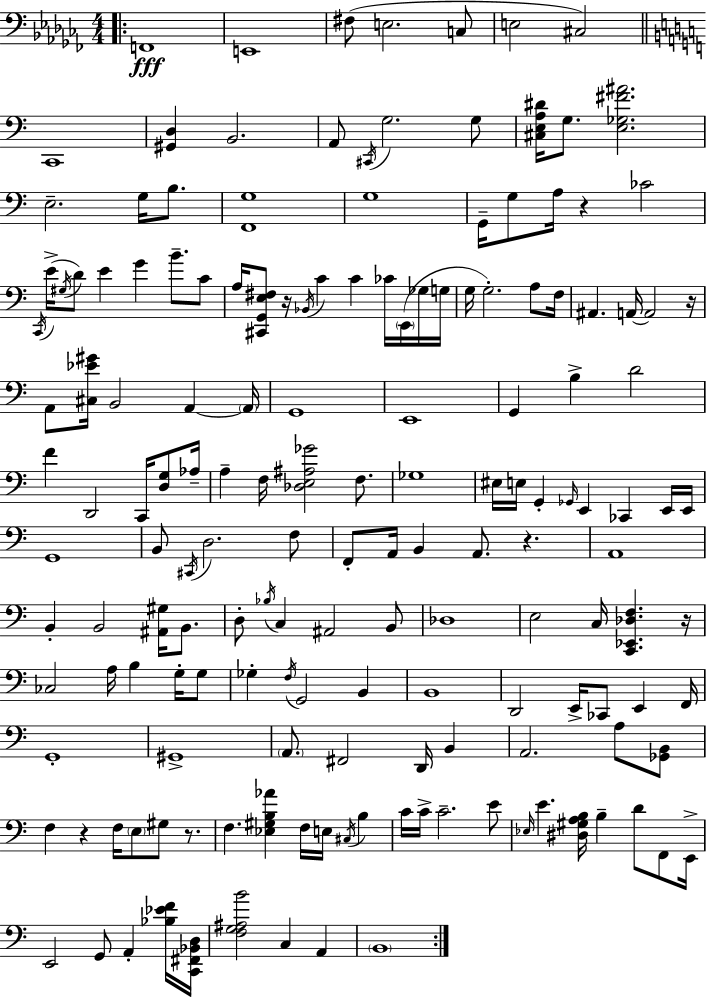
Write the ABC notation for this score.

X:1
T:
M:4/4
L:1/8
K:Abm clef=bass
|: !fff!=F,,8 | =E,,8 | (^F, =E,6 =C, | =E,4 ^C,4) ||
K:C clef=bass
C,,8 | [^G,,D,]2 B,,6 | A,, {/^C,,/2} G,6 G, | [^C,E,A,^D]/2 G,3/2 [E,_G,^F^A]6 |
!tenuto!E,6 G,/2 B,3/2 | [F,,G,]8 | G,8 | !tenuto!G,,/2 G, A,/2 z2 _C4 |
{/C,,/2} (!accent!E/2 {/^G,/2} D) E2 =G2 !tenuto!B3/2 C | A,/2 [^C,,G,,E,^F,] z/2 {/_B,,/2} =C2 =C2 _C/2 (E,,/2 _G,/2 =G,/2 | G,/2 .G,6) A, F,/2 | ^A,,3 =A,,/2- =A,,4 z/2 |
A,, [^C,_E^G]/2 B,,4 A,,2- A,,/2 | G,,8 | E,,8 | G,,2 !accent!B,2 D4 |
F2 D,,4 C,,/2 [D,G,] !tenuto!_A,/2 | !tenuto!A,2 F,/2 [_D,E,^A,_G]4 F,3/2 | _G,8 | ^E,/2 =E,/2 .G,,2 {_G,,/2} =E,,2 _C,,2 =E,,/2 =E,,/2 |
G,,8 | B,, {/^C,,/2} D,6 F, | .F,, A,,/2 B,,2 A,,3/2 z3 | A,,8 |
.B,,2 B,,4 [^A,,^G,]/2 B,,3/2 | .D, {/_B,/2} C,2 ^A,,4 =B,, | _D,8 | E,4 C,/2 [C,,_E,,_D,F,]3 z/2 |
_C,4 A,/2 B,2 .G,/2 G, | ._G,2 {/F,/2} =G,,4 B,,2 | B,,8 | D,,4 !accent!E,,/2 _C,, E,,2 F,,/2 |
.G,,8 | !accent!^G,,8 | A,,3/2 ^F,,4 D,,/2 B,,2 | A,,6 A, [_G,,B,,] |
F,2 z2 F,/2 E, ^G, z3/2 | F,3 [_E,^G,B,_A]2 F,/2 =E,/2 {/^C,/2} B,2 | C/2 !accent!C/2 !tenuto!C6 E | {_E,/2} =E3 [^D,^G,A,B,]/2 !tenuto!B,2 =D F,, !accent!=E,,/2 |
E,,4 G,, .A,,2 [_B,_EF]/2 [C,,^F,,_B,,D,]/2 | [F,G,^A,B]4 C,2 =A,,2 | B,,8 :|